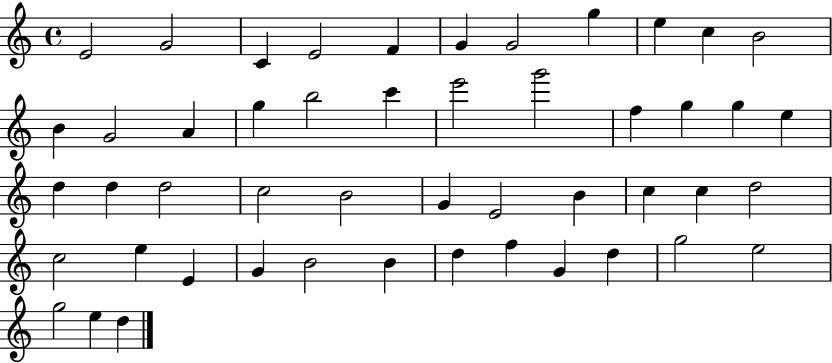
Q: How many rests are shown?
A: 0